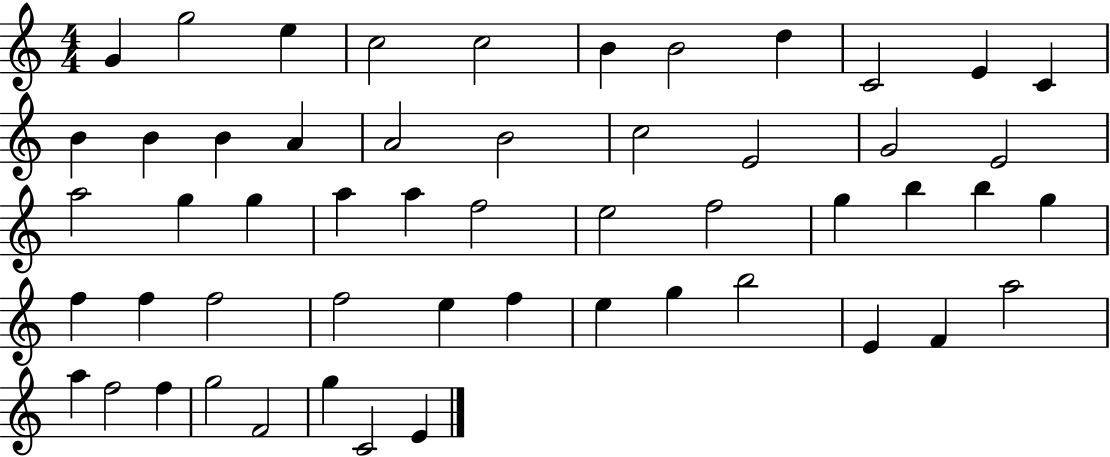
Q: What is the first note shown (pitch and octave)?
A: G4